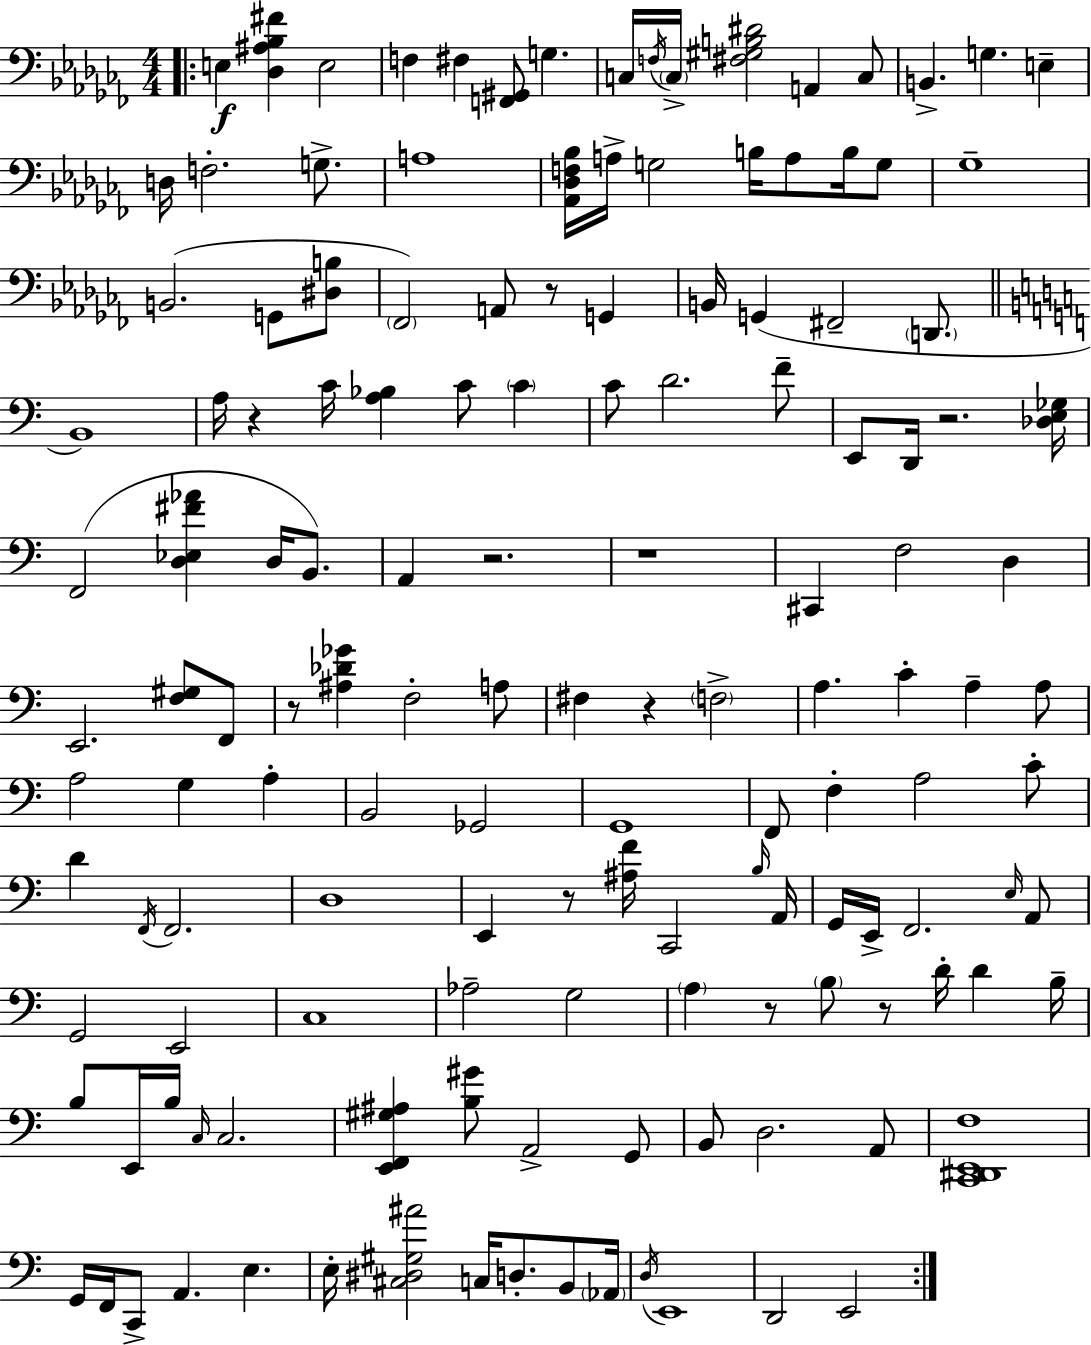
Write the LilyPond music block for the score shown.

{
  \clef bass
  \numericTimeSignature
  \time 4/4
  \key aes \minor
  \repeat volta 2 { \bar ".|:" e4\f <des ais bes fis'>4 e2 | f4 fis4 <f, gis,>8 g4. | c16 \acciaccatura { f16 } \parenthesize c16-> <fis gis b dis'>2 a,4 c8 | b,4.-> g4. e4-- | \break d16 f2.-. g8.-> | a1 | <aes, des f bes>16 a16-> g2 b16 a8 b16 g8 | ges1-- | \break b,2.( g,8 <dis b>8 | \parenthesize fes,2) a,8 r8 g,4 | b,16 g,4( fis,2-- \parenthesize d,8. | \bar "||" \break \key a \minor b,1) | a16 r4 c'16 <a bes>4 c'8 \parenthesize c'4 | c'8 d'2. f'8-- | e,8 d,16 r2. <des e ges>16 | \break f,2( <d ees fis' aes'>4 d16 b,8.) | a,4 r2. | r1 | cis,4 f2 d4 | \break e,2. <f gis>8 f,8 | r8 <ais des' ges'>4 f2-. a8 | fis4 r4 \parenthesize f2-> | a4. c'4-. a4-- a8 | \break a2 g4 a4-. | b,2 ges,2 | g,1 | f,8 f4-. a2 c'8-. | \break d'4 \acciaccatura { f,16 } f,2. | d1 | e,4 r8 <ais f'>16 c,2 \grace { b16 } a,16 | g,16 e,16-> f,2. \grace { e16 } a,8 | \break g,2 e,2 | c1 | aes2-- g2 | \parenthesize a4 r8 \parenthesize b8 r8 d'16-. d'4 b16-- | \break b8 e,16 b16 \grace { c16 } c2. | <e, f, gis ais>4 <b gis'>8 a,2-> g,8 | b,8 d2. a,8 | <c, dis, e, f>1 | \break g,16 f,16 c,8-> a,4. e4. | e16-. <cis dis gis ais'>2 c16 d8.-. b,8 \parenthesize aes,16 | \acciaccatura { d16 } e,1 | d,2 e,2 | \break }
}